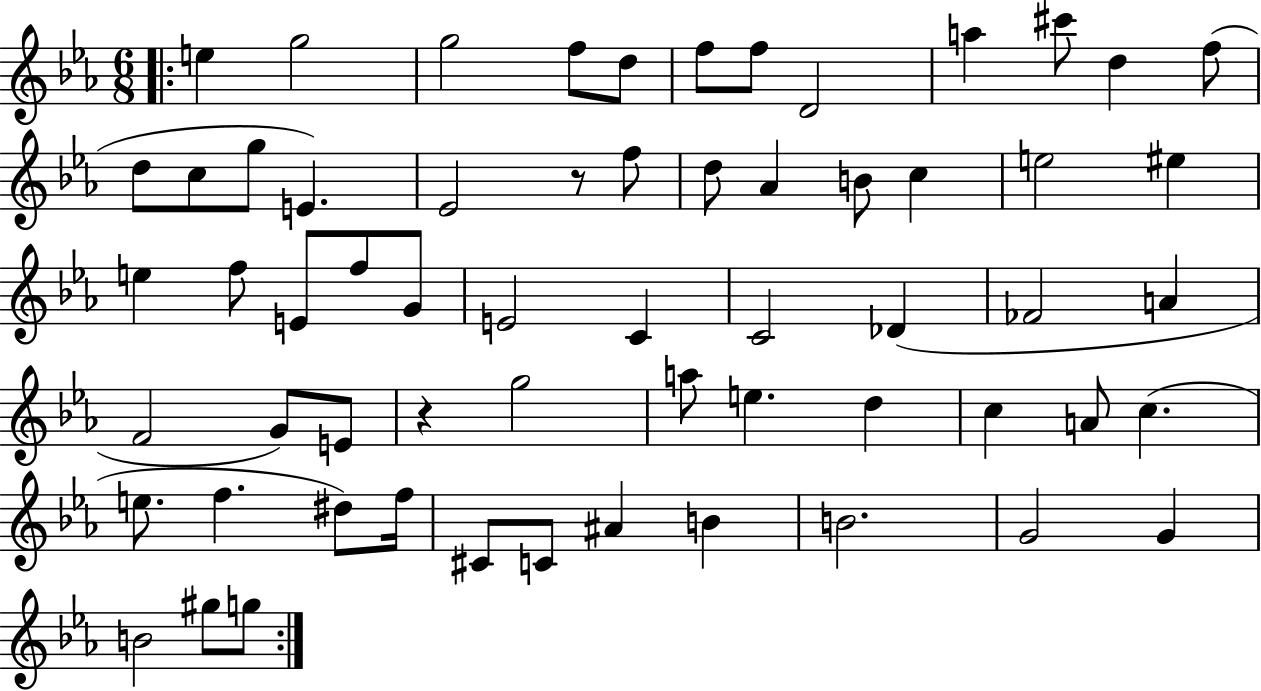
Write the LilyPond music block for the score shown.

{
  \clef treble
  \numericTimeSignature
  \time 6/8
  \key ees \major
  \repeat volta 2 { \bar ".|:" e''4 g''2 | g''2 f''8 d''8 | f''8 f''8 d'2 | a''4 cis'''8 d''4 f''8( | \break d''8 c''8 g''8 e'4.) | ees'2 r8 f''8 | d''8 aes'4 b'8 c''4 | e''2 eis''4 | \break e''4 f''8 e'8 f''8 g'8 | e'2 c'4 | c'2 des'4( | fes'2 a'4 | \break f'2 g'8) e'8 | r4 g''2 | a''8 e''4. d''4 | c''4 a'8 c''4.( | \break e''8. f''4. dis''8) f''16 | cis'8 c'8 ais'4 b'4 | b'2. | g'2 g'4 | \break b'2 gis''8 g''8 | }
}